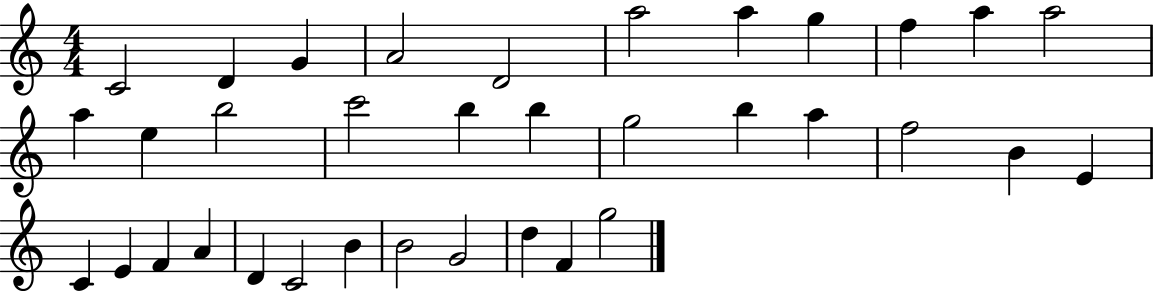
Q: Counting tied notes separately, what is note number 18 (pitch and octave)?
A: G5